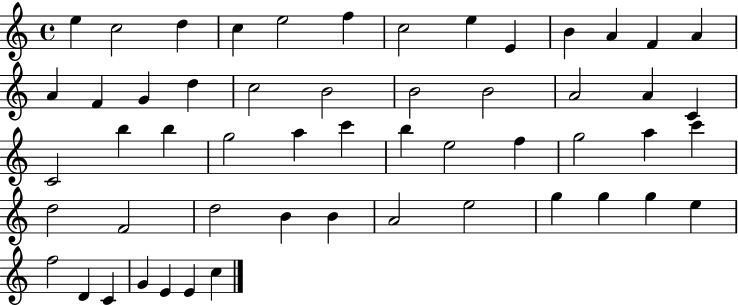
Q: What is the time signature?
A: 4/4